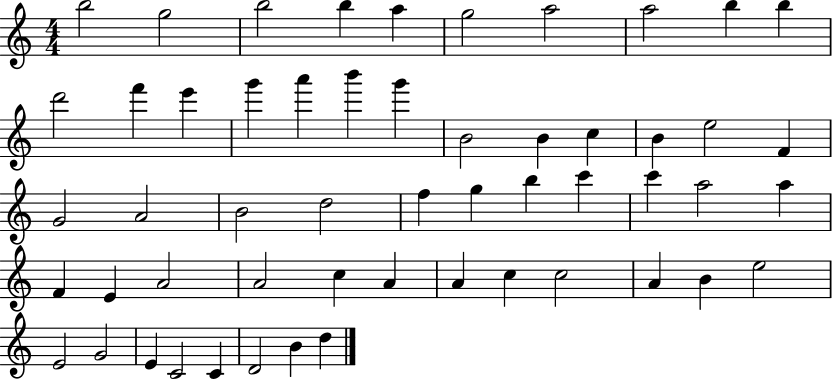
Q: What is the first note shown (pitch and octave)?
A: B5